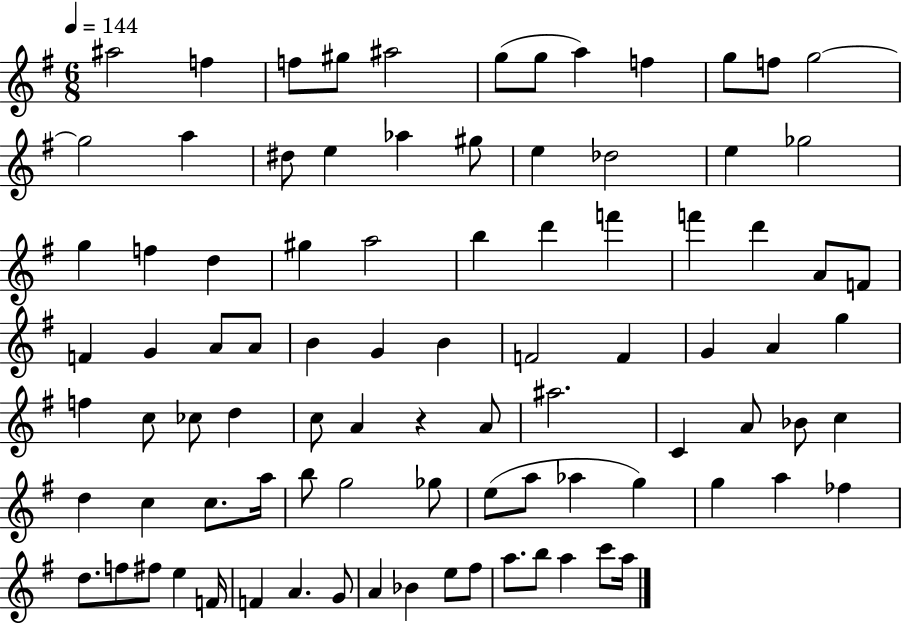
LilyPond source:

{
  \clef treble
  \numericTimeSignature
  \time 6/8
  \key g \major
  \tempo 4 = 144
  ais''2 f''4 | f''8 gis''8 ais''2 | g''8( g''8 a''4) f''4 | g''8 f''8 g''2~ | \break g''2 a''4 | dis''8 e''4 aes''4 gis''8 | e''4 des''2 | e''4 ges''2 | \break g''4 f''4 d''4 | gis''4 a''2 | b''4 d'''4 f'''4 | f'''4 d'''4 a'8 f'8 | \break f'4 g'4 a'8 a'8 | b'4 g'4 b'4 | f'2 f'4 | g'4 a'4 g''4 | \break f''4 c''8 ces''8 d''4 | c''8 a'4 r4 a'8 | ais''2. | c'4 a'8 bes'8 c''4 | \break d''4 c''4 c''8. a''16 | b''8 g''2 ges''8 | e''8( a''8 aes''4 g''4) | g''4 a''4 fes''4 | \break d''8. f''8 fis''8 e''4 f'16 | f'4 a'4. g'8 | a'4 bes'4 e''8 fis''8 | a''8. b''8 a''4 c'''8 a''16 | \break \bar "|."
}